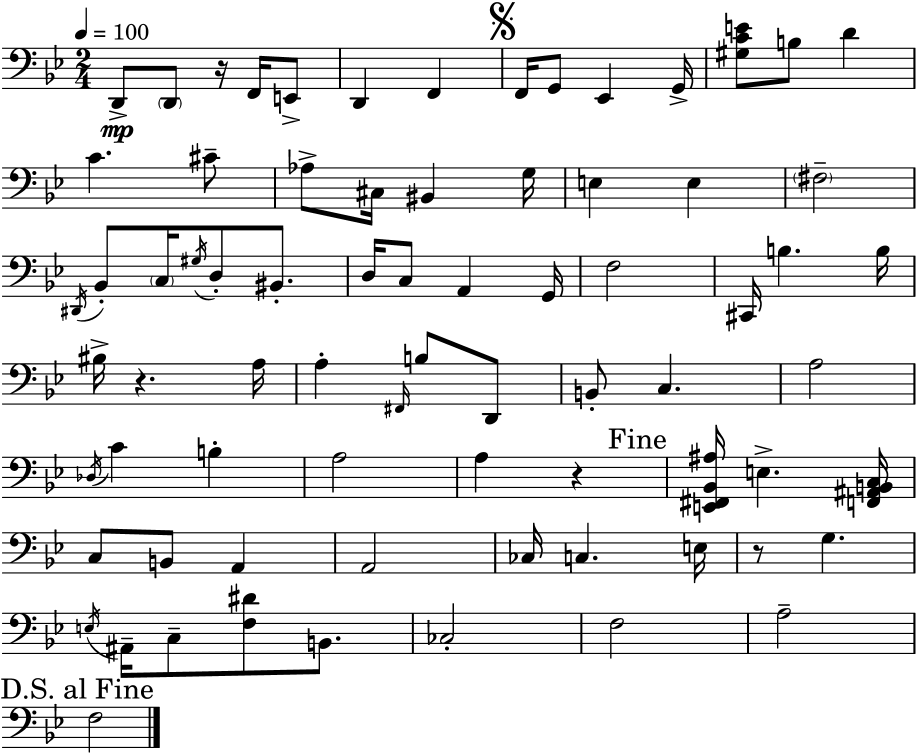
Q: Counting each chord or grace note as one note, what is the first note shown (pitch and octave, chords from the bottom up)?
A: D2